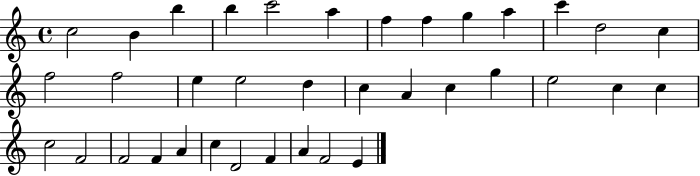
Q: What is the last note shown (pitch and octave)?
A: E4